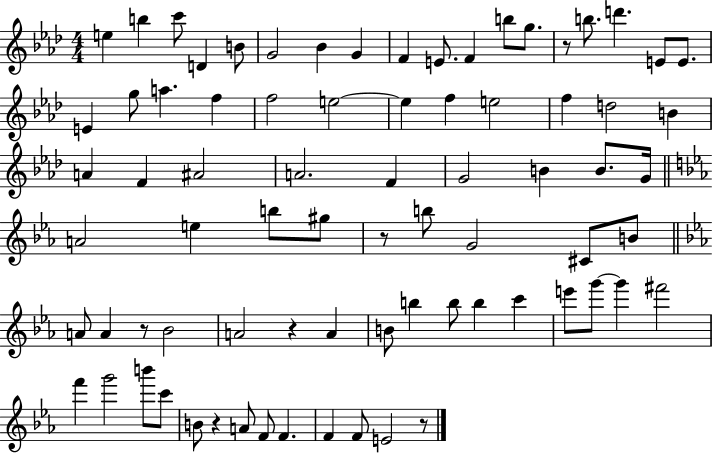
{
  \clef treble
  \numericTimeSignature
  \time 4/4
  \key aes \major
  e''4 b''4 c'''8 d'4 b'8 | g'2 bes'4 g'4 | f'4 e'8. f'4 b''8 g''8. | r8 b''8. d'''4. e'8 e'8. | \break e'4 g''8 a''4. f''4 | f''2 e''2~ | e''4 f''4 e''2 | f''4 d''2 b'4 | \break a'4 f'4 ais'2 | a'2. f'4 | g'2 b'4 b'8. g'16 | \bar "||" \break \key ees \major a'2 e''4 b''8 gis''8 | r8 b''8 g'2 cis'8 b'8 | \bar "||" \break \key ees \major a'8 a'4 r8 bes'2 | a'2 r4 a'4 | b'8 b''4 b''8 b''4 c'''4 | e'''8 g'''8~ g'''4 fis'''2 | \break f'''4 g'''2 b'''8 c'''8 | b'8 r4 a'8 f'8 f'4. | f'4 f'8 e'2 r8 | \bar "|."
}